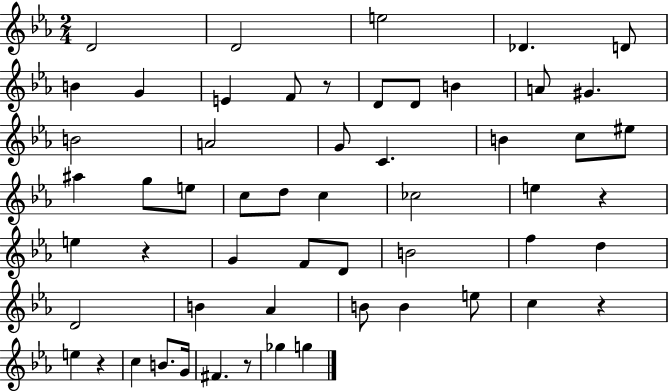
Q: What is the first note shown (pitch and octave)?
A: D4